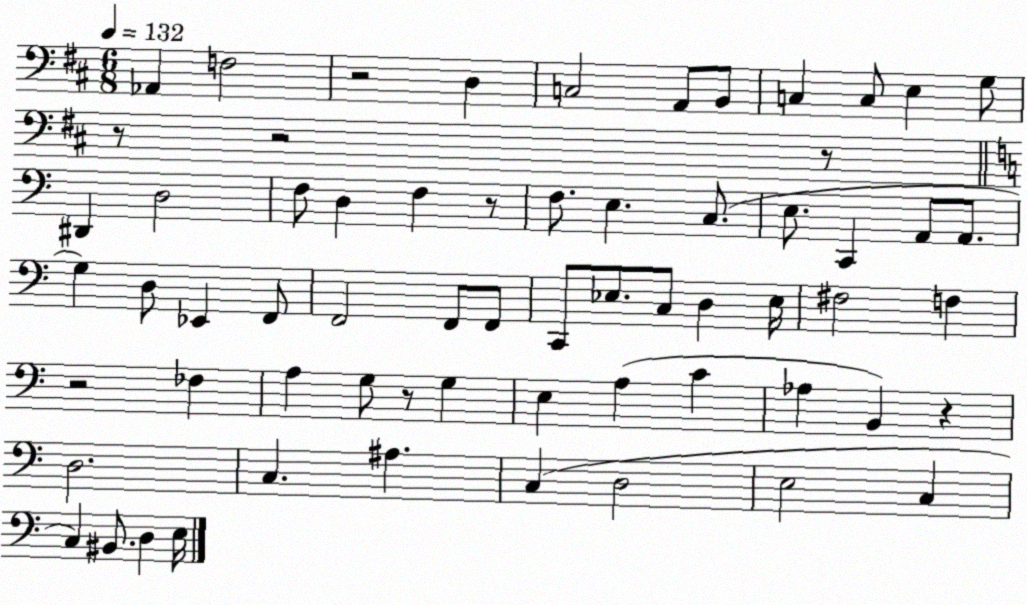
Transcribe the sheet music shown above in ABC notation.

X:1
T:
M:6/8
L:1/8
Q:1/4=132
K:D clef=bass
_A,,2 =F,4 | z4 D,2 | =C,4 A,, B,, | =C,2 =C, E,2 G, |
z z4 z ||
K:C clef=bass
^D,,2 =D,4 | F, D,2 F,2 z | F,3/2 E,3 (C,3/2 | E,3/2 C,,2 A,, A,,3/2 |
G,2) D, _E,,2 F,, | F,,4 F,, F,, | C,, _E,3/2 C, D,2 _E,/2 | ^F,4 =F,2 |
z4 _F,2 | A,2 G, z G,2 | E,2 (A,2 C2 | _A,2 B,,2) z2 |
D,6 | C,3 ^A,3 | (C,2 D,4 | E,4 C,2 |
C,2) ^B,,3/2 D,2 E,/2 |]